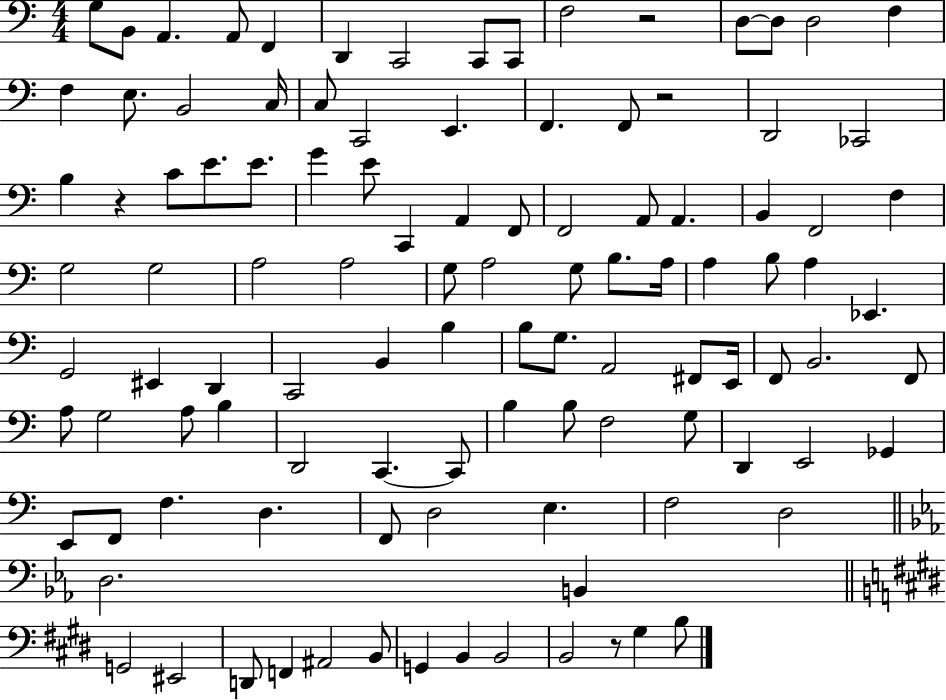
{
  \clef bass
  \numericTimeSignature
  \time 4/4
  \key c \major
  g8 b,8 a,4. a,8 f,4 | d,4 c,2 c,8 c,8 | f2 r2 | d8~ d8 d2 f4 | \break f4 e8. b,2 c16 | c8 c,2 e,4. | f,4. f,8 r2 | d,2 ces,2 | \break b4 r4 c'8 e'8. e'8. | g'4 e'8 c,4 a,4 f,8 | f,2 a,8 a,4. | b,4 f,2 f4 | \break g2 g2 | a2 a2 | g8 a2 g8 b8. a16 | a4 b8 a4 ees,4. | \break g,2 eis,4 d,4 | c,2 b,4 b4 | b8 g8. a,2 fis,8 e,16 | f,8 b,2. f,8 | \break a8 g2 a8 b4 | d,2 c,4.~ c,8 | b4 b8 f2 g8 | d,4 e,2 ges,4 | \break e,8 f,8 f4. d4. | f,8 d2 e4. | f2 d2 | \bar "||" \break \key ees \major d2. b,4 | \bar "||" \break \key e \major g,2 eis,2 | d,8 f,4 ais,2 b,8 | g,4 b,4 b,2 | b,2 r8 gis4 b8 | \break \bar "|."
}